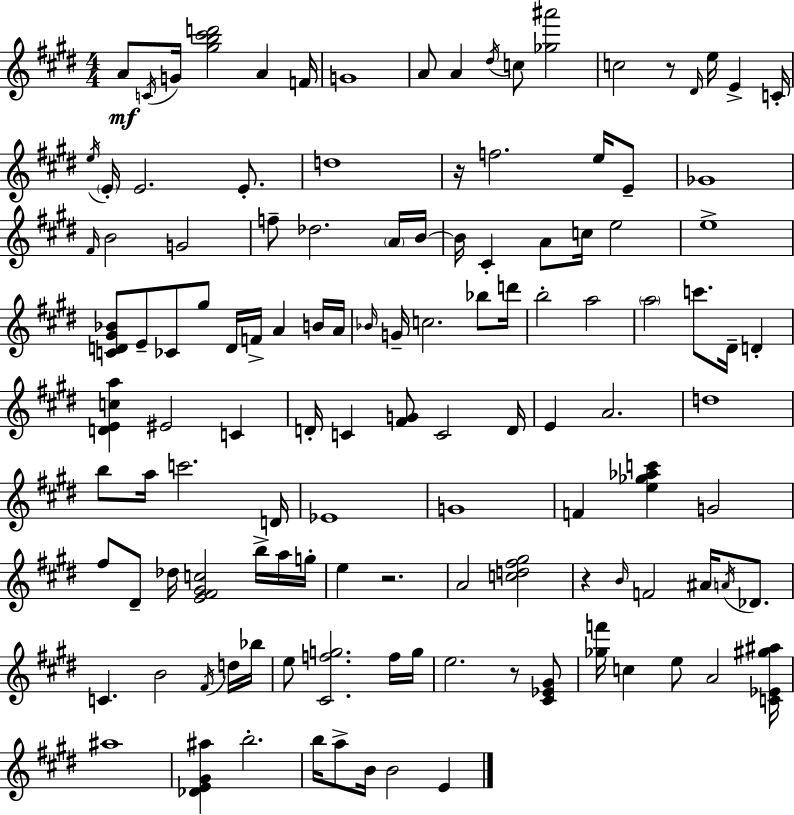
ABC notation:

X:1
T:
M:4/4
L:1/8
K:E
!mf!A {/=C/2} =G/2 [^gb^c'=d']4 A2 =F/2 | =G8 | A A2 {/d/2} =c [_g^a']4 | =c4 z {D/2} e/2 !accent!E2 .=C/2 |
{/e/2} .E/2 E6 .E3/2 | =d8 | z/2 =f6 e/2 !tenuto!E | _G8 |
{F/2} B4 =G4 | !tenuto!=f _d6 A/2 B/2- | B/2 .C2 A =c/2 e4 | !accent!e8 |
[=C=DG_B] !tenuto!E _C g =D/2 !accent!=F/2 A2 =B/2 A/2 | {_B/2} !tenuto!=G/2 =c6 _b =d'/2 | .b4 a4 | a4 =c'3/2 !tenuto!D/2 .=D2 |
[=DE=ca]2 ^E4 =C2 | .=D/2 =C2 [F=G] =C4 =D/2 | E2 A6 | =d8 |
b a/2 =c'6 =D/2 | _E8 | =G8 | =F2 [e_g_a=c']2 =G4 |
f !tenuto!D _d/2 [EFG=c]4 !accent!b/2 a/2 .=g/2 | e2 z6 | A4 [=c=dfg]4 | z2 {B/2} =F4 ^A/2 {/=A/2} _D3/2 |
=C3 B4 {/F/2} =d/2 _b/2 | e [C=f=g]6 =f/2 =g/2 | e6 z [C_EG] | [_g=f']/2 =c2 e A4 [=C_E^g^a]/2 |
^a8 | [_DEG^a]2 .b6 | b/2 !accent!a B/2 B4 E2 |]